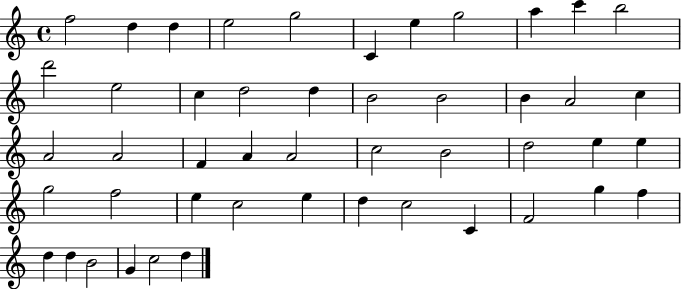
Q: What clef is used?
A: treble